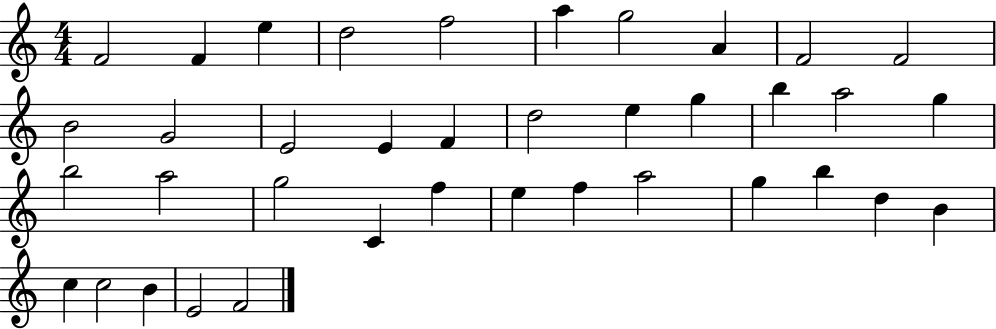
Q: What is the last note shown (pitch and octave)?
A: F4